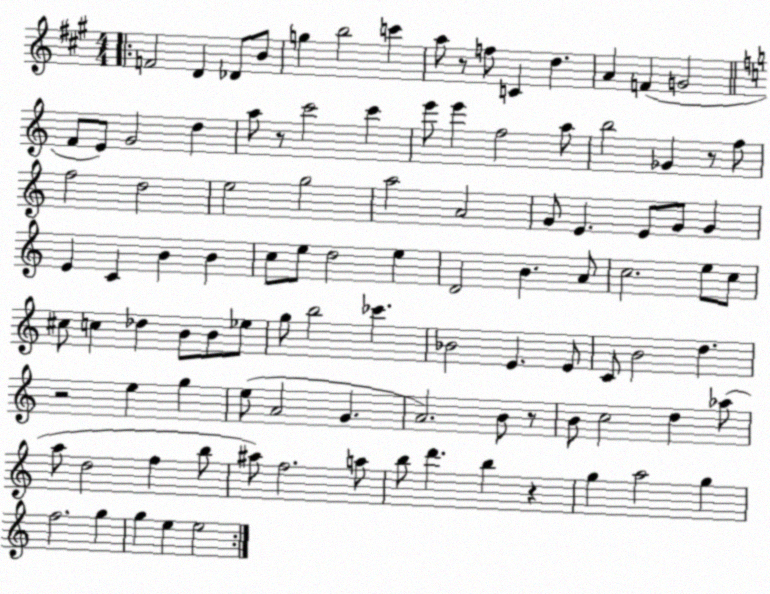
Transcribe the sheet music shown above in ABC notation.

X:1
T:
M:4/4
L:1/8
K:A
|: =F4 D2 _D B | =g2 b4 =c'2 | a z =f =C2 d3 | A2 (=F2 =G4 ||
K:C
F E) G4 d2 | a z c'4 c'2 | e' e'2 f4 a | b4 _G2 z f |
f4 d4 | e4 g4 | a4 A4 | G E3 E G G2 |
E2 C2 B2 B2 | c e d4 e2 | D4 B3 A | c6 e c |
^c =c2 _d2 B B _e | g b4 _c'3 | _B4 E3 E | C B4 d3 |
z4 e2 g2 | (e A4 G3 | A6) B z | B c4 d2 (_a |
a d4 f2 b | ^a) f6 =a | b d'3 b2 z2 | g2 a4 g2 |
f6 g2 | g2 e2 e4 :|